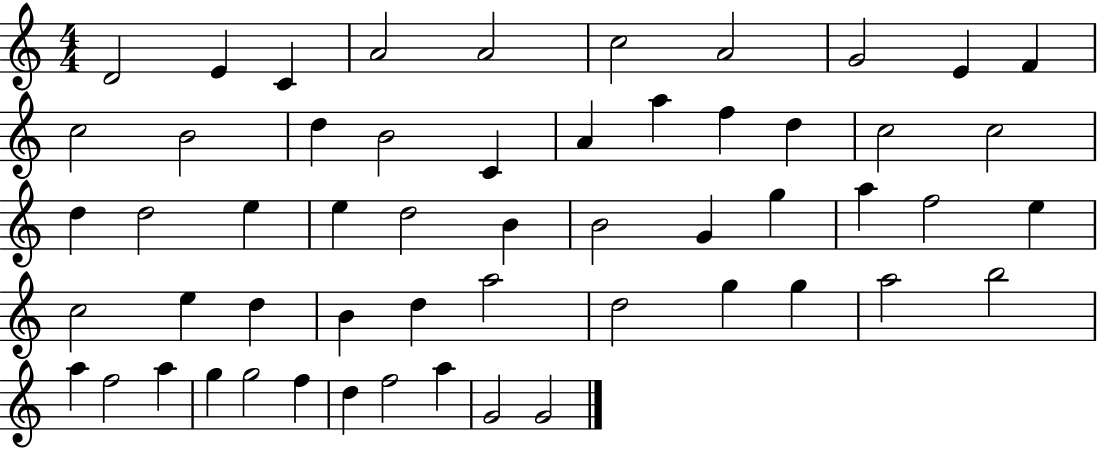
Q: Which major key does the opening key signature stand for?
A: C major